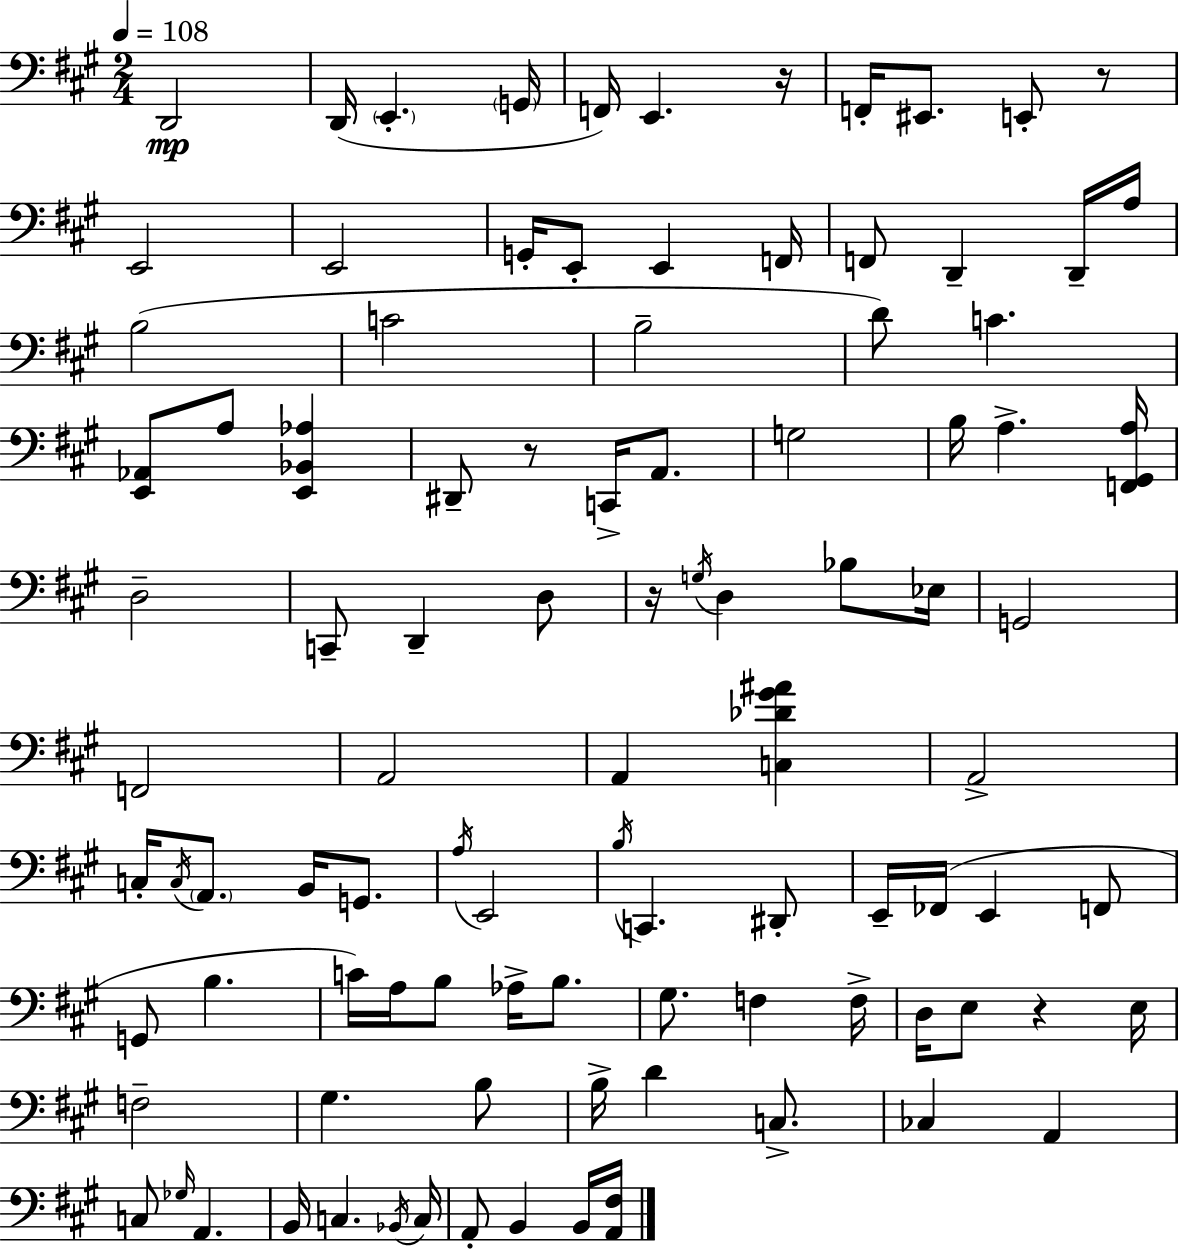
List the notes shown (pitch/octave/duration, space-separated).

D2/h D2/s E2/q. G2/s F2/s E2/q. R/s F2/s E#2/e. E2/e R/e E2/h E2/h G2/s E2/e E2/q F2/s F2/e D2/q D2/s A3/s B3/h C4/h B3/h D4/e C4/q. [E2,Ab2]/e A3/e [E2,Bb2,Ab3]/q D#2/e R/e C2/s A2/e. G3/h B3/s A3/q. [F2,G#2,A3]/s D3/h C2/e D2/q D3/e R/s {G3/s} D3/q Bb3/e Eb3/s G2/h F2/h A2/h A2/q [C3,Db4,G#4,A#4]/q A2/h C3/s {C3/s} A2/e. B2/s G2/e. {A3/s} E2/h {B3/s} C2/q. D#2/e E2/s Fb2/s E2/q F2/e G2/e B3/q. C4/s A3/s B3/e Ab3/s B3/e. G#3/e. F3/q F3/s D3/s E3/e R/q E3/s F3/h G#3/q. B3/e B3/s D4/q C3/e. Cb3/q A2/q C3/e {Gb3/s} A2/q. B2/s C3/q. {Bb2/s} C3/s A2/e B2/q B2/s [A2,F#3]/s